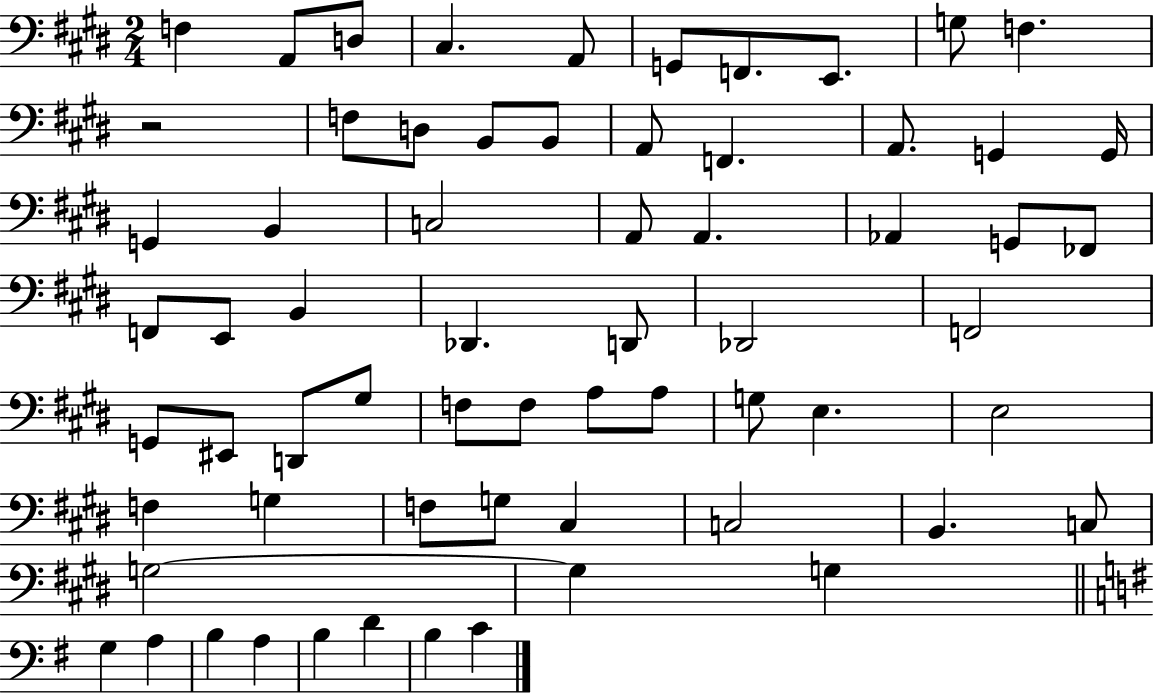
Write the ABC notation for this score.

X:1
T:
M:2/4
L:1/8
K:E clef=bass
=F,2 A,, =D, | C,3 A,, | =G,, =F,,3/2 E,,3/2 | =G, =F,3 |
z4 | =F, =D, B,, B,, | A,, =F,,3 | A,,3/2 =G,,2 =G,,/2 |
=G,,2 B,,2 | =C,4 | A,, A,,3 | _A,,2 =G,, _F,, |
=F,, E,, B,,2 | _D,,3 =D,, | _D,,4 | =F,,4 |
=G,, ^E,, =D,, ^G, | =F, =F, A, A, | =G, E,3 | E,4 |
=F,2 =G,2 | =F, =G, C,2 | =C,4 | B,,3 =C, |
=G,4- | =G,2 =G,2 ||
K:G clef=bass
G,2 A,2 | B,2 A,2 | B,2 D2 | B,2 C2 |]